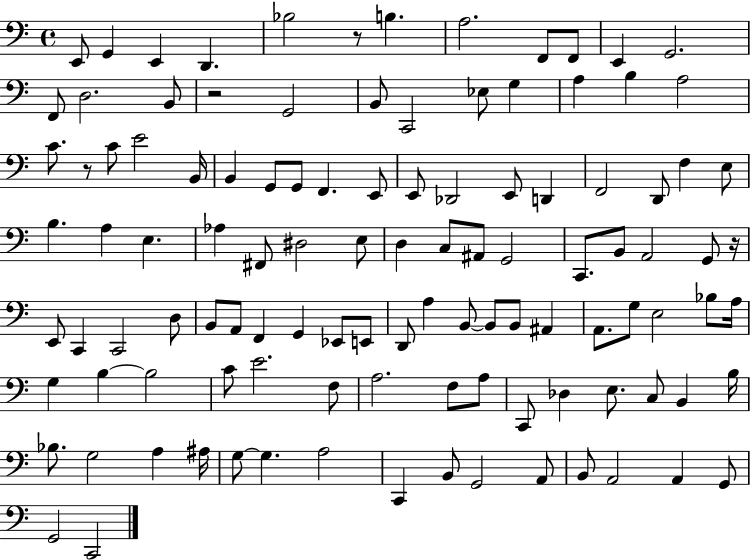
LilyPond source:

{
  \clef bass
  \time 4/4
  \defaultTimeSignature
  \key c \major
  e,8 g,4 e,4 d,4. | bes2 r8 b4. | a2. f,8 f,8 | e,4 g,2. | \break f,8 d2. b,8 | r2 g,2 | b,8 c,2 ees8 g4 | a4 b4 a2 | \break c'8. r8 c'8 e'2 b,16 | b,4 g,8 g,8 f,4. e,8 | e,8 des,2 e,8 d,4 | f,2 d,8 f4 e8 | \break b4. a4 e4. | aes4 fis,8 dis2 e8 | d4 c8 ais,8 g,2 | c,8. b,8 a,2 g,8 r16 | \break e,8 c,4 c,2 d8 | b,8 a,8 f,4 g,4 ees,8 e,8 | d,8 a4 b,8~ b,8 b,8 ais,4 | a,8. g8 e2 bes8 a16 | \break g4 b4~ b2 | c'8 e'2. f8 | a2. f8 a8 | c,8 des4 e8. c8 b,4 b16 | \break bes8. g2 a4 ais16 | g8~ g4. a2 | c,4 b,8 g,2 a,8 | b,8 a,2 a,4 g,8 | \break g,2 c,2 | \bar "|."
}